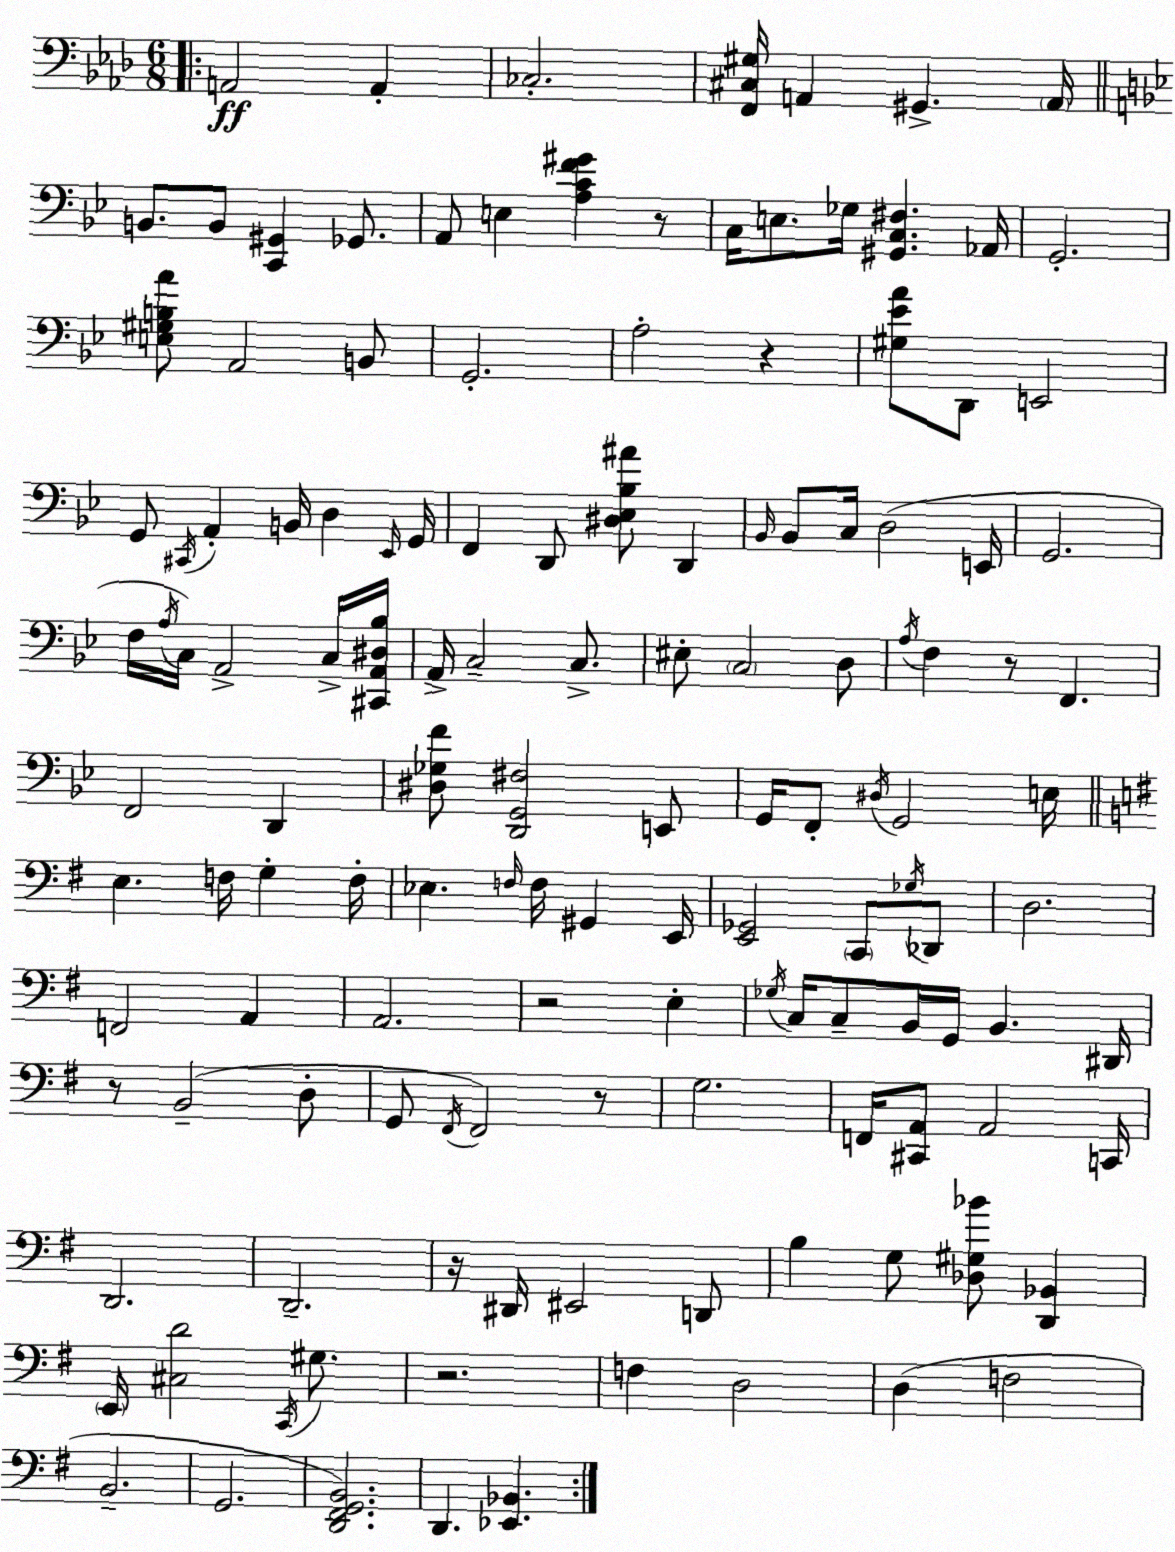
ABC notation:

X:1
T:
M:6/8
L:1/8
K:Fm clef=bass
|: !ff!=A,,4 .=A,,2 | ._C,6 | [F,,^C,^G,]/2 =A,,2 !accent!^G,,3 =A,,/2 ||
K:Gm clef=bass
=B,,3/2 =B,, [C,,^G,,]2 _G,,3/2 | A,, =E,2 [A,CF^G]2 z | C,/2 =E,3/2 _G,/2 [^G,,C,^F,]3 _A,,/2 | .G,,6 |
[=E,^G,=B,A] A,,4 =B,, | .G,,6 | .A,4 z2 | [^G,EA] D,, =E,,4 |
G,, {/^C,,/2} .A,,2 =B,,/2 D,2 {E,,/2} G,,/2 | F,,2 D,, [^D,E,B,^A] =D,,2 | {B,,/2} B,, C,/2 (D,4 =E,,/2 | G,,6 |
F,/2 {/A,/2} C,/2) !accent!A,,4 !accent!C,/2 [^C,,A,,^D,B,]/2 | !accent!A,,/2 !tenuto!C,4 !accent!C,3/2 | .^E, C,4 D, | {/A,/2} F,2 z F,,3 |
F,,4 D,,2 | [^D,_G,F] [=D,,=G,,^F,]4 =E,, | G,,/2 .F,, {/^D,/2} G,,4 =E,/2 ||
K:Em clef=bass
E,3 =F,/2 .G,2 .=F,/2 | _E,3 {=F,/2} =F,/2 ^G,,2 =E,,/2 | [E,,_G,,]4 C,, {/_G,/2} _D,, | D,6 |
=F,,4 A,,2 | A,,6 | z4 .E,2 | {/_G,/2} C,/2 !tenuto!C, B,,/2 =G,,/2 B,,3 ^D,,/2 |
z (!tenuto!B,,4 .D, | G,, {/F,,/2} F,,4) z | G,6 | =F,,/2 [^C,,A,,] A,,4 =C,,/2 |
D,,6 | !tenuto!D,,6 | z/2 ^D,,/2 ^E,,4 =D,, | B,2 G, [_D,^G,_B] [=D,,_B,,]2 |
E,,/2 [^C,D]4 {/=C,,/2} ^G,3/2 | z6 | =F,2 D,4 | (D,2 =F,4 |
!tenuto!B,,6 | G,,6 | [D,,F,,G,,B,,]6) | D,,3 [_E,,_B,,]3 :|